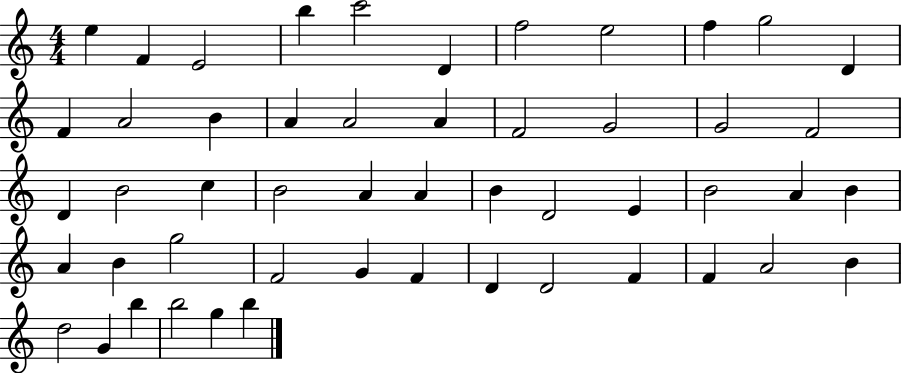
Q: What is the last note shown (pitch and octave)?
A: B5